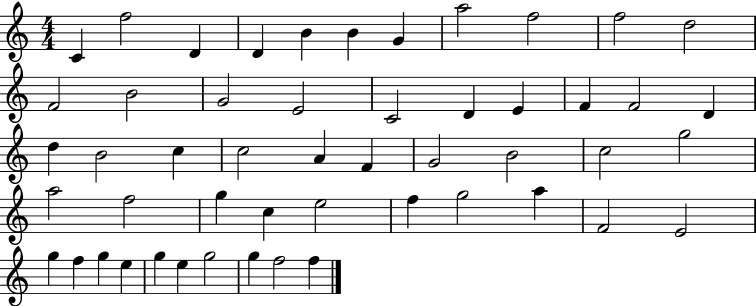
{
  \clef treble
  \numericTimeSignature
  \time 4/4
  \key c \major
  c'4 f''2 d'4 | d'4 b'4 b'4 g'4 | a''2 f''2 | f''2 d''2 | \break f'2 b'2 | g'2 e'2 | c'2 d'4 e'4 | f'4 f'2 d'4 | \break d''4 b'2 c''4 | c''2 a'4 f'4 | g'2 b'2 | c''2 g''2 | \break a''2 f''2 | g''4 c''4 e''2 | f''4 g''2 a''4 | f'2 e'2 | \break g''4 f''4 g''4 e''4 | g''4 e''4 g''2 | g''4 f''2 f''4 | \bar "|."
}